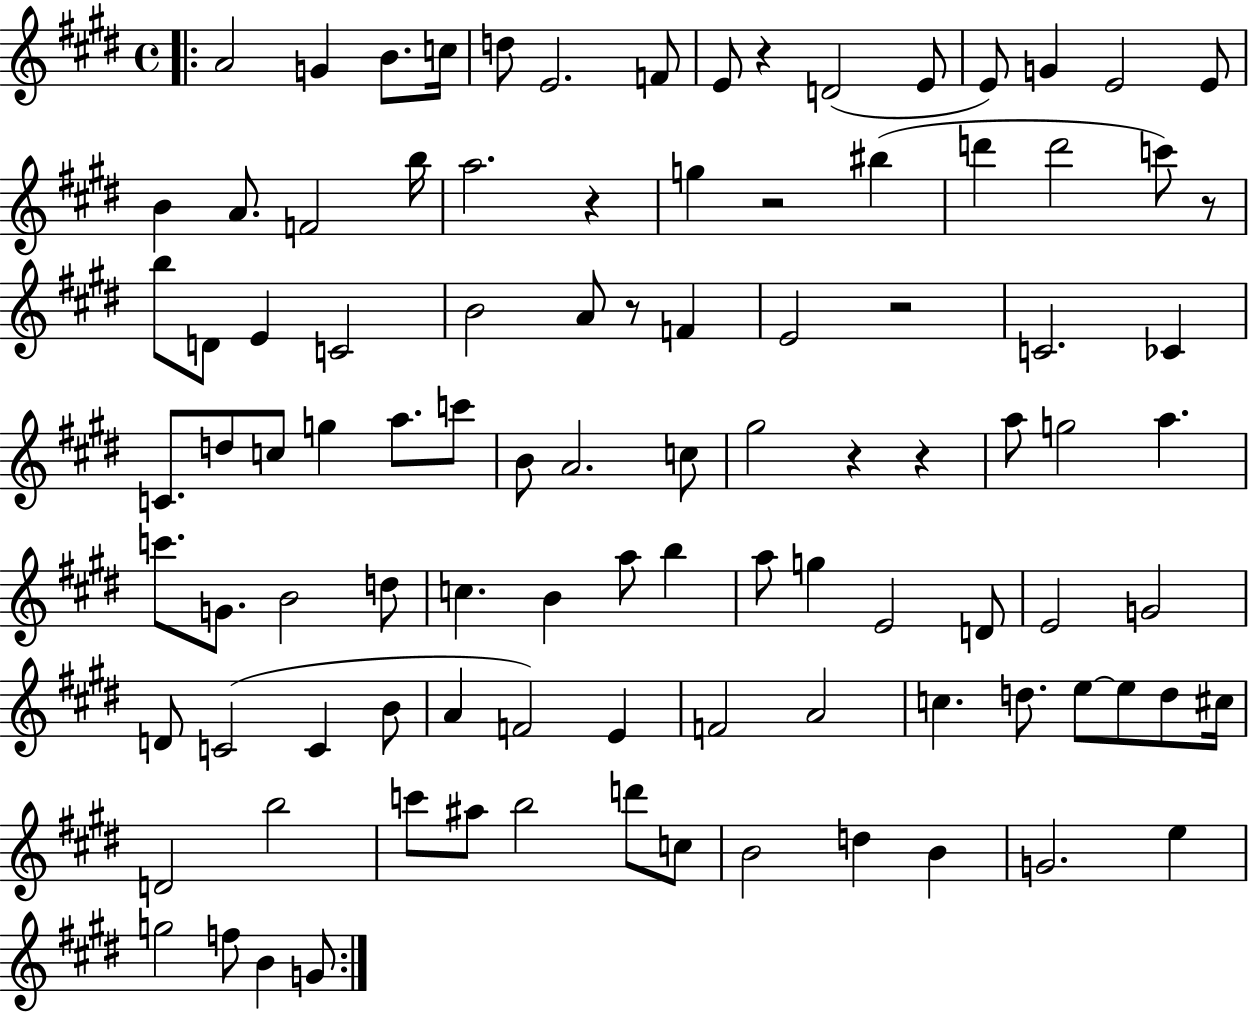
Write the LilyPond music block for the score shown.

{
  \clef treble
  \time 4/4
  \defaultTimeSignature
  \key e \major
  \repeat volta 2 { \bar ".|:" a'2 g'4 b'8. c''16 | d''8 e'2. f'8 | e'8 r4 d'2( e'8 | e'8) g'4 e'2 e'8 | \break b'4 a'8. f'2 b''16 | a''2. r4 | g''4 r2 bis''4( | d'''4 d'''2 c'''8) r8 | \break b''8 d'8 e'4 c'2 | b'2 a'8 r8 f'4 | e'2 r2 | c'2. ces'4 | \break c'8. d''8 c''8 g''4 a''8. c'''8 | b'8 a'2. c''8 | gis''2 r4 r4 | a''8 g''2 a''4. | \break c'''8. g'8. b'2 d''8 | c''4. b'4 a''8 b''4 | a''8 g''4 e'2 d'8 | e'2 g'2 | \break d'8 c'2( c'4 b'8 | a'4 f'2) e'4 | f'2 a'2 | c''4. d''8. e''8~ e''8 d''8 cis''16 | \break d'2 b''2 | c'''8 ais''8 b''2 d'''8 c''8 | b'2 d''4 b'4 | g'2. e''4 | \break g''2 f''8 b'4 g'8 | }
}